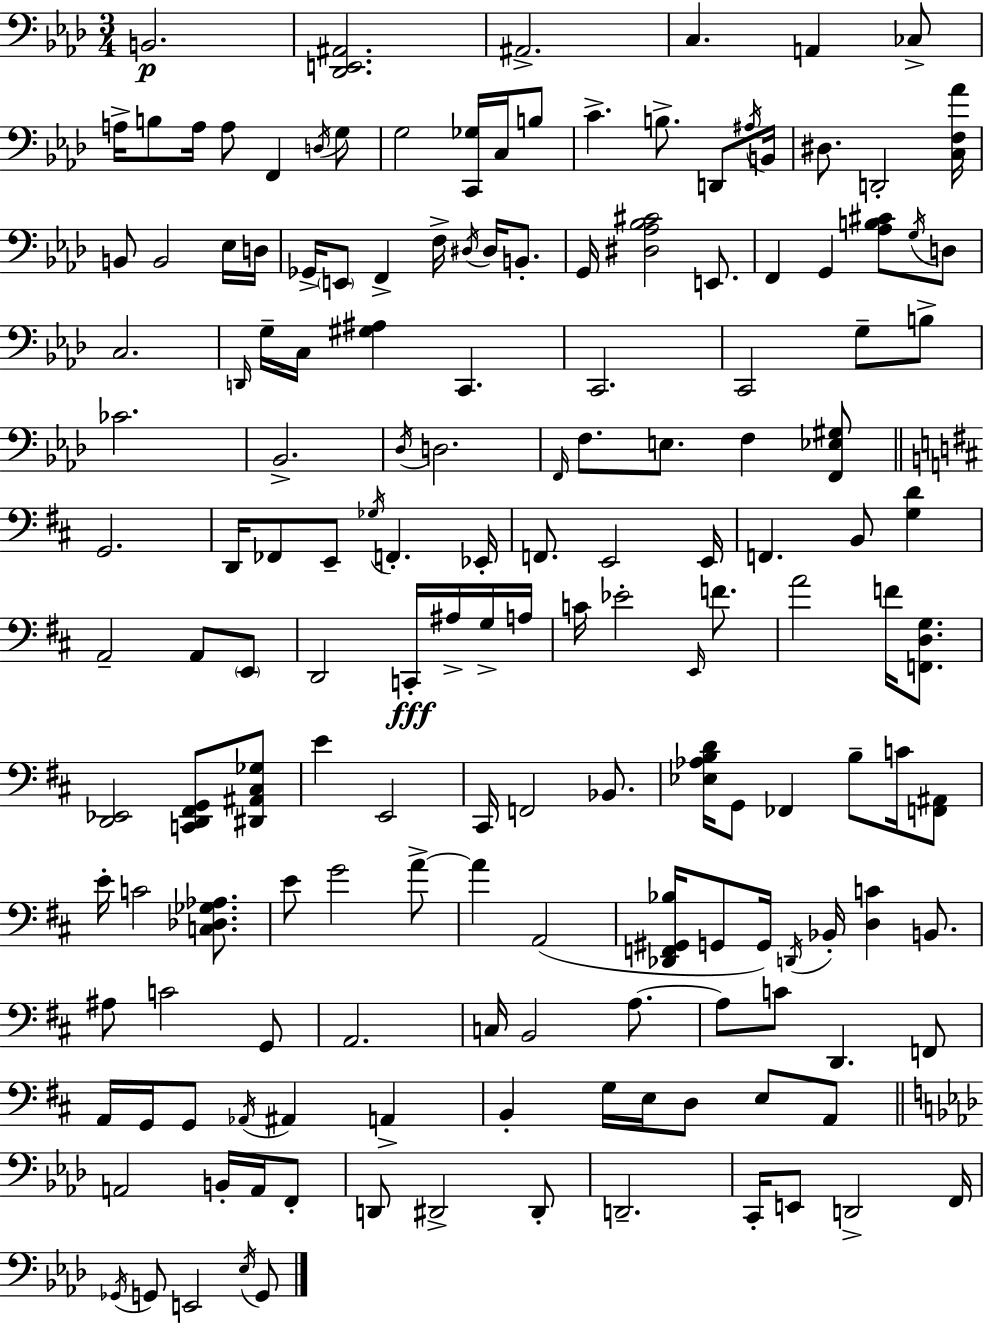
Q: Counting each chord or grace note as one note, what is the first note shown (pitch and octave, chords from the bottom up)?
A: B2